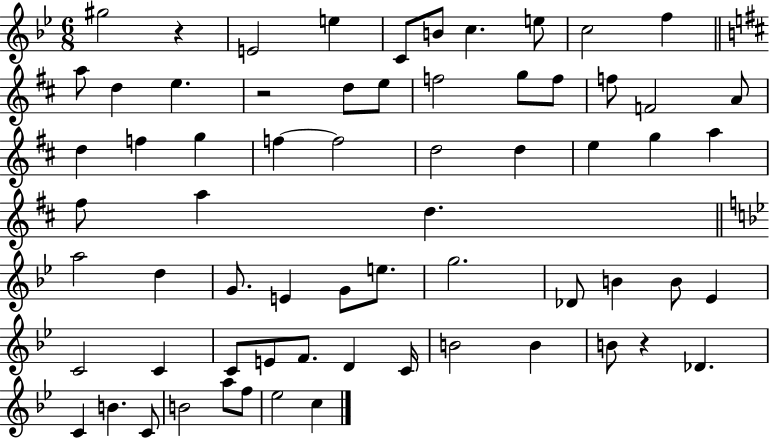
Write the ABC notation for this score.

X:1
T:
M:6/8
L:1/8
K:Bb
^g4 z2 | =E4 =e2 | C =B c3 =e | c4 f2 ||
K:Bm
a d2 e3 | z4 d e | =f4 g =f | =f =F4 A |
d2 =f2 g2 | =f2- =f4 | d4 d2 | e2 g2 a2 |
f a2 d3 ||
K:Gm
a4 d2 | G3/2 =E2 G =e3/2 | g6 | _D =B2 =B E2 |
C4 C2 | C =E F3/2 D2 C/2 | =B4 =B2 | =B z2 _D3 |
C2 =B3 C | =B4 a f | e4 c2 |]